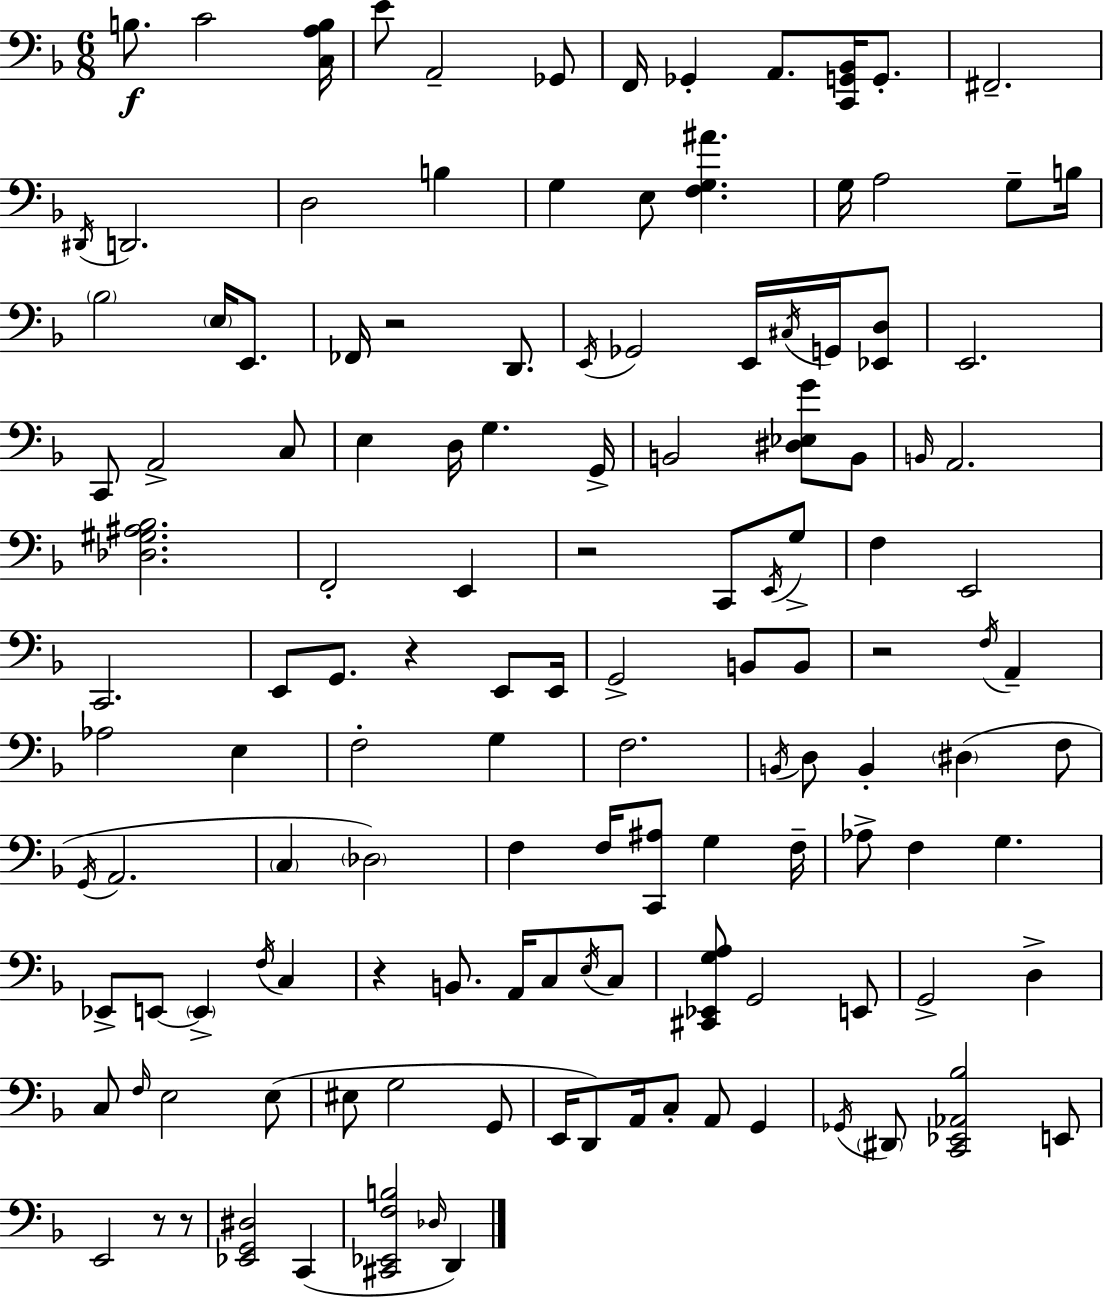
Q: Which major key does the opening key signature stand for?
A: F major